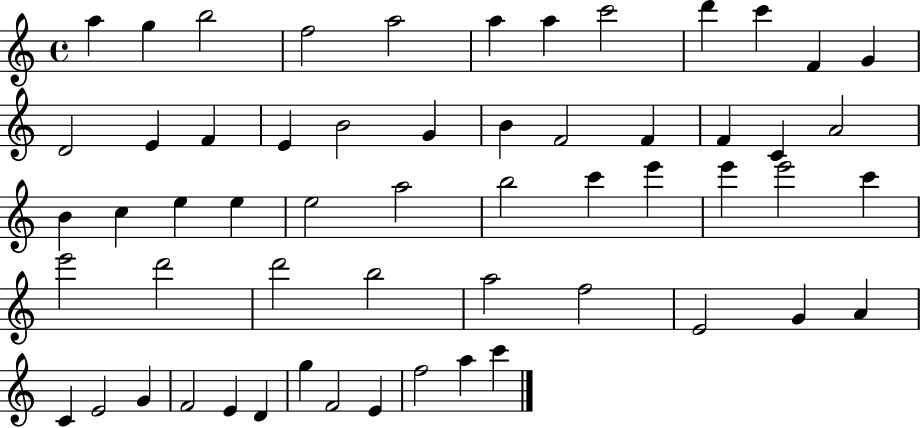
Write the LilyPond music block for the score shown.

{
  \clef treble
  \time 4/4
  \defaultTimeSignature
  \key c \major
  a''4 g''4 b''2 | f''2 a''2 | a''4 a''4 c'''2 | d'''4 c'''4 f'4 g'4 | \break d'2 e'4 f'4 | e'4 b'2 g'4 | b'4 f'2 f'4 | f'4 c'4 a'2 | \break b'4 c''4 e''4 e''4 | e''2 a''2 | b''2 c'''4 e'''4 | e'''4 e'''2 c'''4 | \break e'''2 d'''2 | d'''2 b''2 | a''2 f''2 | e'2 g'4 a'4 | \break c'4 e'2 g'4 | f'2 e'4 d'4 | g''4 f'2 e'4 | f''2 a''4 c'''4 | \break \bar "|."
}